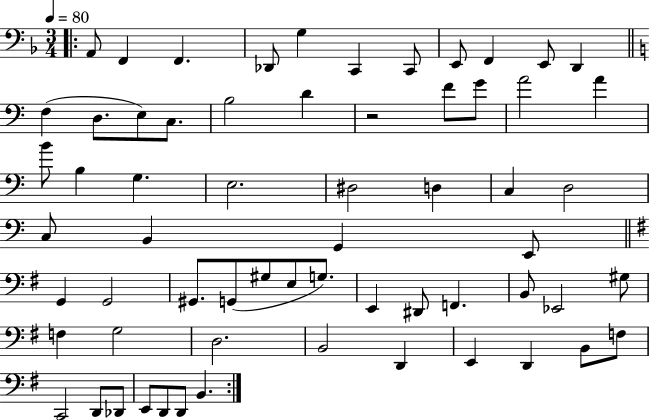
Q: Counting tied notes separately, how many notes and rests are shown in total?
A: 63